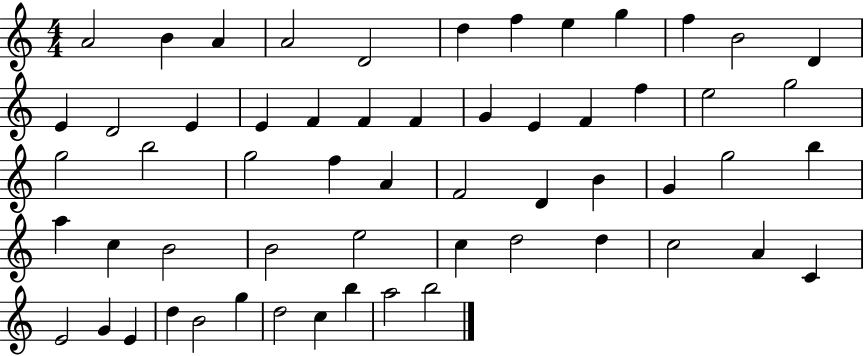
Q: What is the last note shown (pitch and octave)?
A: B5